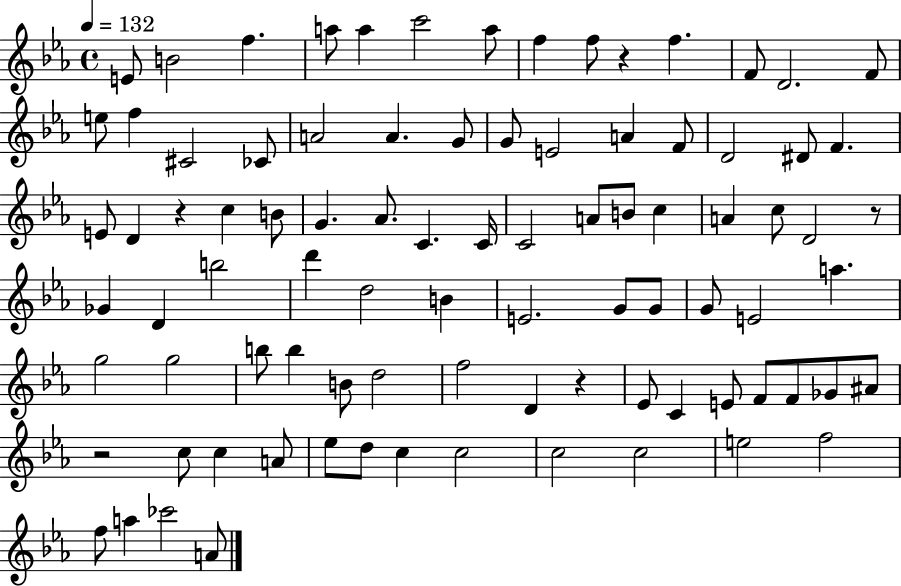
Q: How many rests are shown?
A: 5